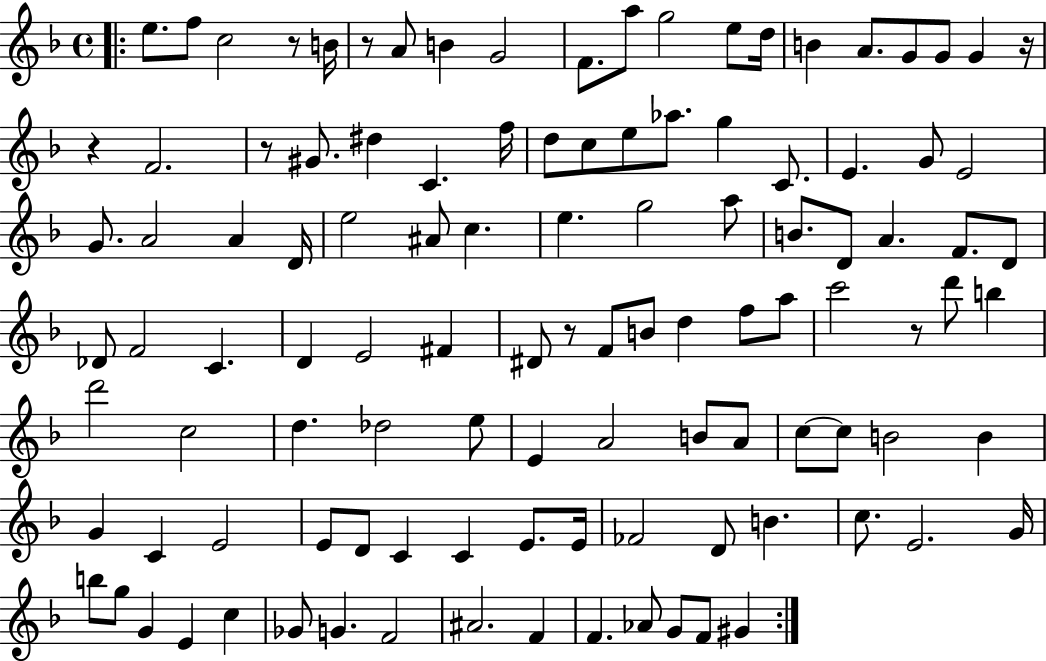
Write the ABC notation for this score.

X:1
T:
M:C
L:1/8
K:F
|: e3/2 f c4 z =B/2 | z A =B2 G4 | F3/2 a g4 e d/2 | =B2 A3/2 G G G2 z/2 |
z2 F6 | z ^G3/2 ^d2 C3 f/2 | d c e _a3/2 g2 C3/2 | E3 G E4 |
G3/2 A4 A2 D/2 | e4 ^A c3 | e3 g4 a | =B3/2 D A3 F3/2 D |
_D F4 C3 | D2 E4 ^F2 | ^D z F =B =d2 f a | c'4 z d' =b2 |
d'4 c4 | d3 _d4 e | E2 A4 =B A | c- c =B4 =B2 |
G2 C2 E4 | E D C2 C2 E3/2 E/2 | _F4 D =B3 | c3/2 E6 G/2 |
=b g G2 E2 c2 | _G =G3 F4 | ^A6 F2 | F3 _A G F ^G2 :|